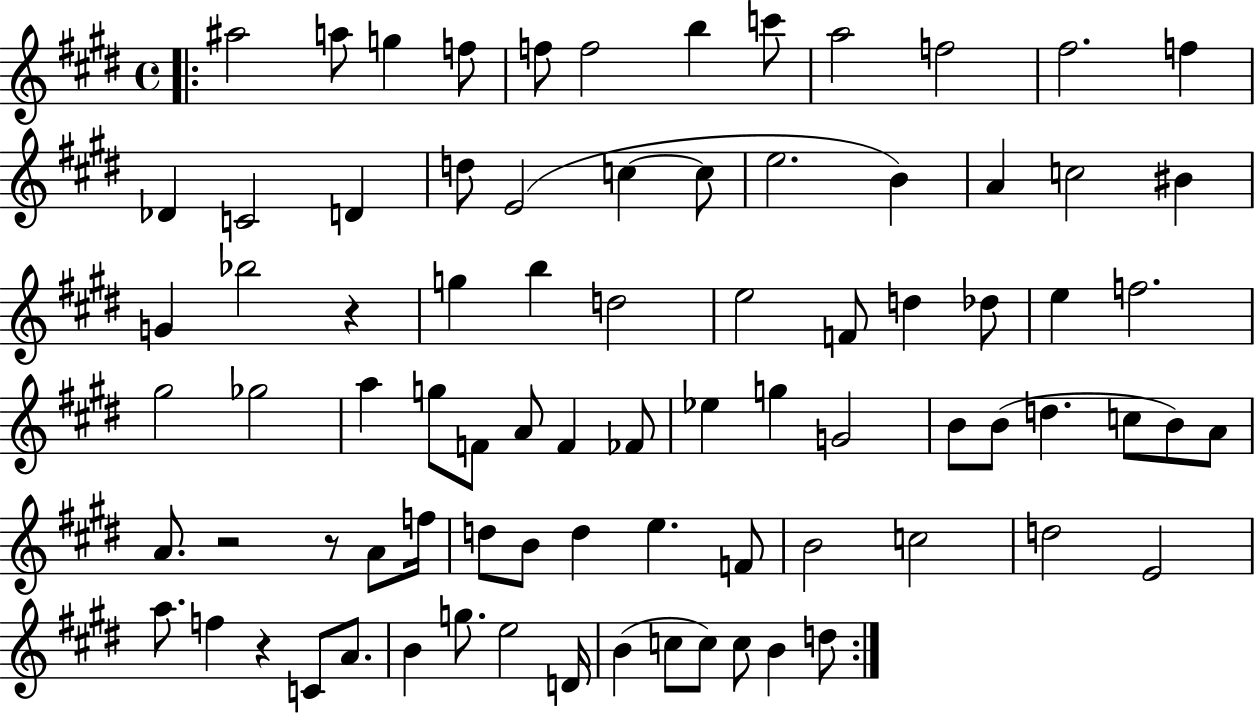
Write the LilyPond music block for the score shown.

{
  \clef treble
  \time 4/4
  \defaultTimeSignature
  \key e \major
  \repeat volta 2 { \bar ".|:" ais''2 a''8 g''4 f''8 | f''8 f''2 b''4 c'''8 | a''2 f''2 | fis''2. f''4 | \break des'4 c'2 d'4 | d''8 e'2( c''4~ c''8 | e''2. b'4) | a'4 c''2 bis'4 | \break g'4 bes''2 r4 | g''4 b''4 d''2 | e''2 f'8 d''4 des''8 | e''4 f''2. | \break gis''2 ges''2 | a''4 g''8 f'8 a'8 f'4 fes'8 | ees''4 g''4 g'2 | b'8 b'8( d''4. c''8 b'8) a'8 | \break a'8. r2 r8 a'8 f''16 | d''8 b'8 d''4 e''4. f'8 | b'2 c''2 | d''2 e'2 | \break a''8. f''4 r4 c'8 a'8. | b'4 g''8. e''2 d'16 | b'4( c''8 c''8) c''8 b'4 d''8 | }
}